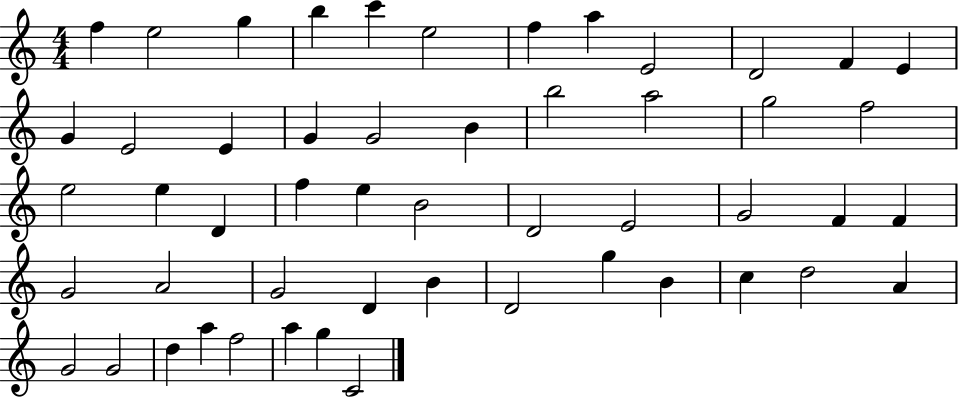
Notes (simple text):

F5/q E5/h G5/q B5/q C6/q E5/h F5/q A5/q E4/h D4/h F4/q E4/q G4/q E4/h E4/q G4/q G4/h B4/q B5/h A5/h G5/h F5/h E5/h E5/q D4/q F5/q E5/q B4/h D4/h E4/h G4/h F4/q F4/q G4/h A4/h G4/h D4/q B4/q D4/h G5/q B4/q C5/q D5/h A4/q G4/h G4/h D5/q A5/q F5/h A5/q G5/q C4/h